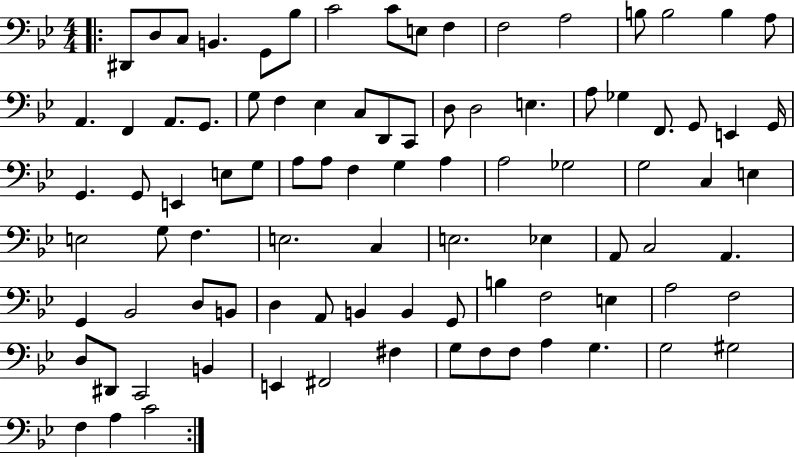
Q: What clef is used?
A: bass